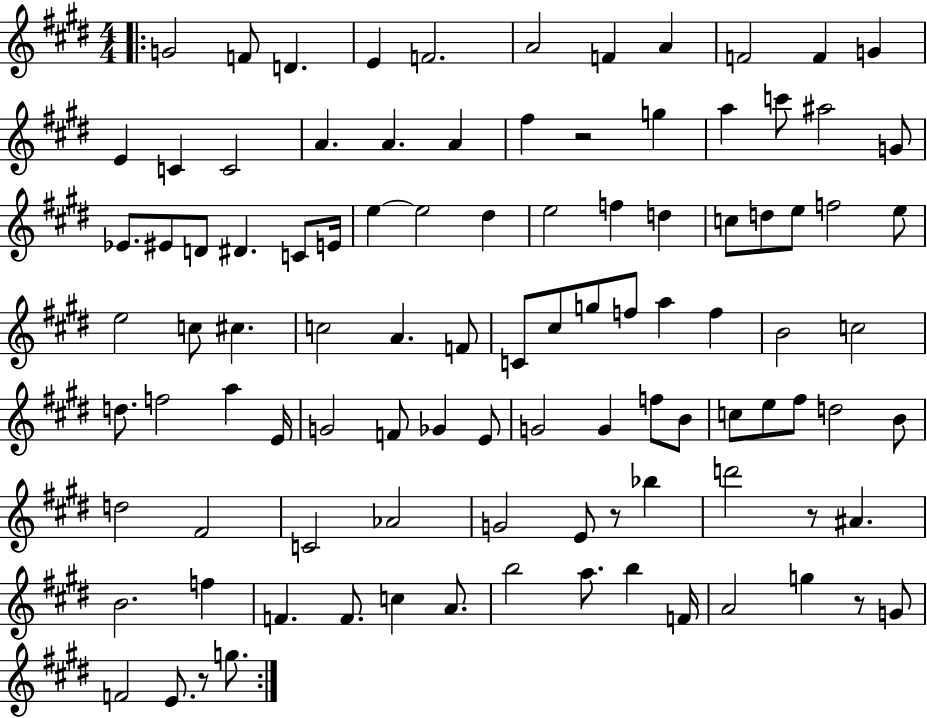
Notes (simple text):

G4/h F4/e D4/q. E4/q F4/h. A4/h F4/q A4/q F4/h F4/q G4/q E4/q C4/q C4/h A4/q. A4/q. A4/q F#5/q R/h G5/q A5/q C6/e A#5/h G4/e Eb4/e. E#4/e D4/e D#4/q. C4/e E4/s E5/q E5/h D#5/q E5/h F5/q D5/q C5/e D5/e E5/e F5/h E5/e E5/h C5/e C#5/q. C5/h A4/q. F4/e C4/e C#5/e G5/e F5/e A5/q F5/q B4/h C5/h D5/e. F5/h A5/q E4/s G4/h F4/e Gb4/q E4/e G4/h G4/q F5/e B4/e C5/e E5/e F#5/e D5/h B4/e D5/h F#4/h C4/h Ab4/h G4/h E4/e R/e Bb5/q D6/h R/e A#4/q. B4/h. F5/q F4/q. F4/e. C5/q A4/e. B5/h A5/e. B5/q F4/s A4/h G5/q R/e G4/e F4/h E4/e. R/e G5/e.